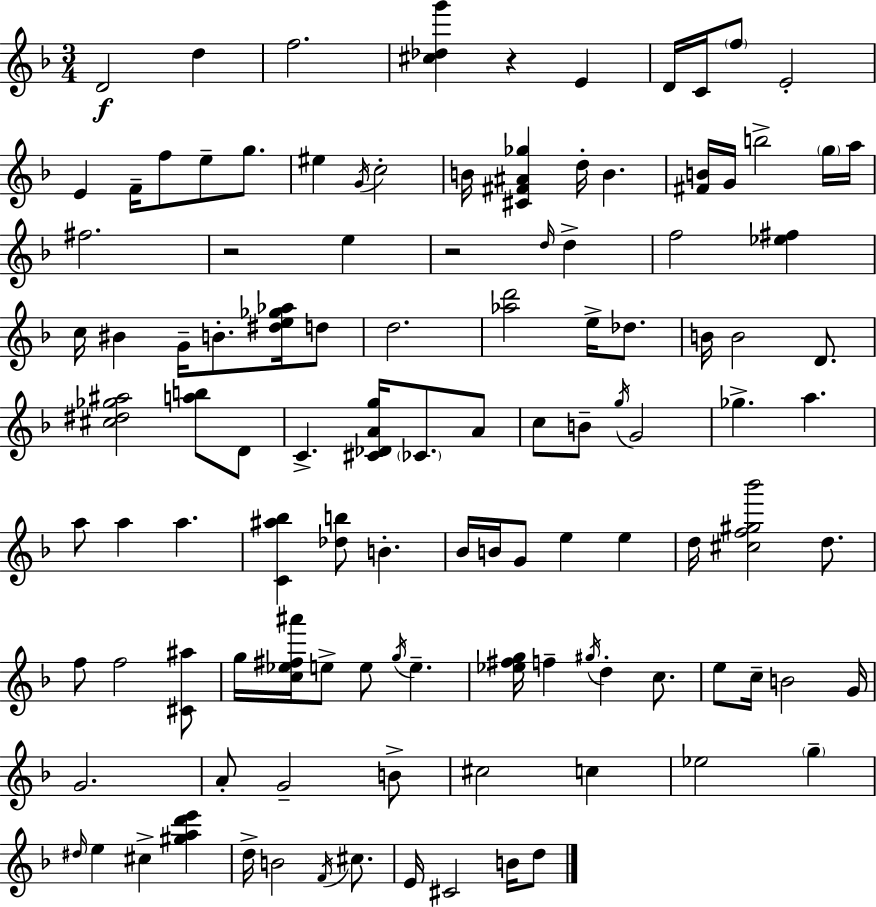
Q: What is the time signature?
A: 3/4